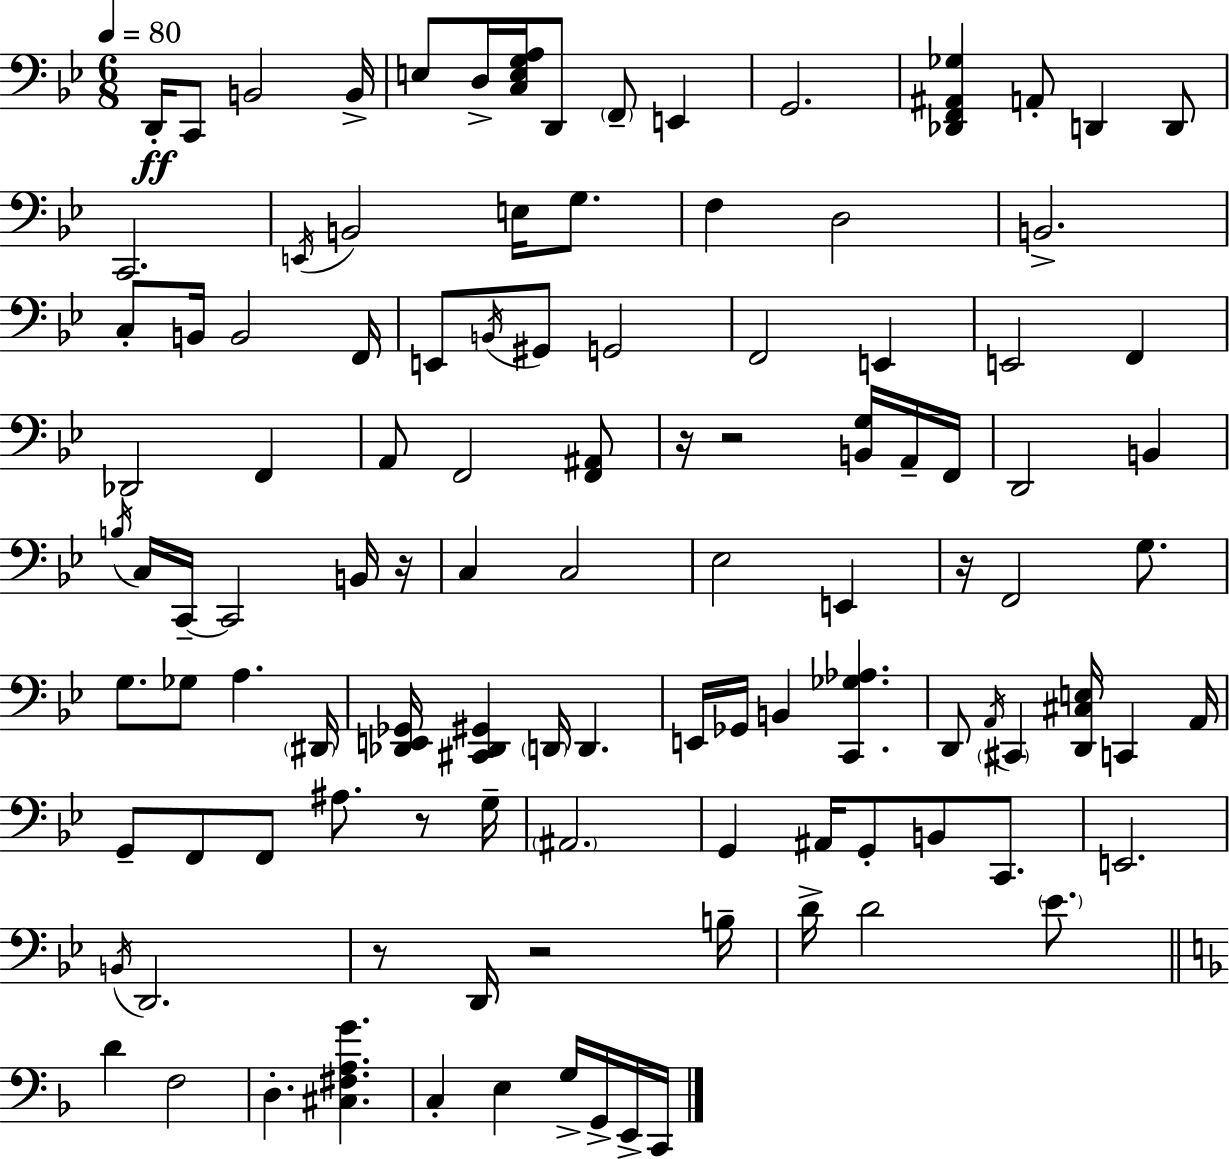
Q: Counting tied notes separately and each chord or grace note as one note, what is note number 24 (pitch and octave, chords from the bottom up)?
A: C3